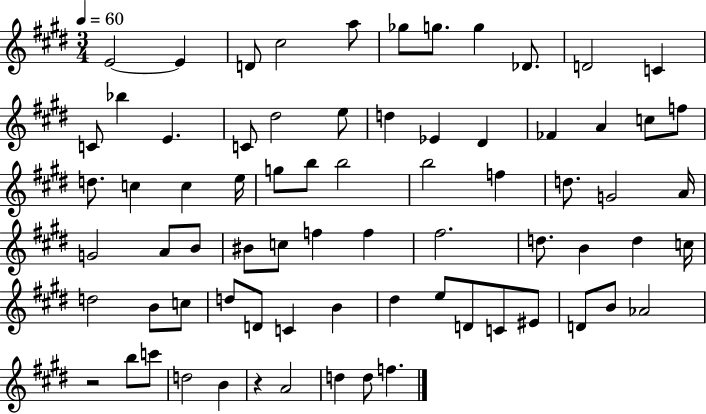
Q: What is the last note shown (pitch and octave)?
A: F5